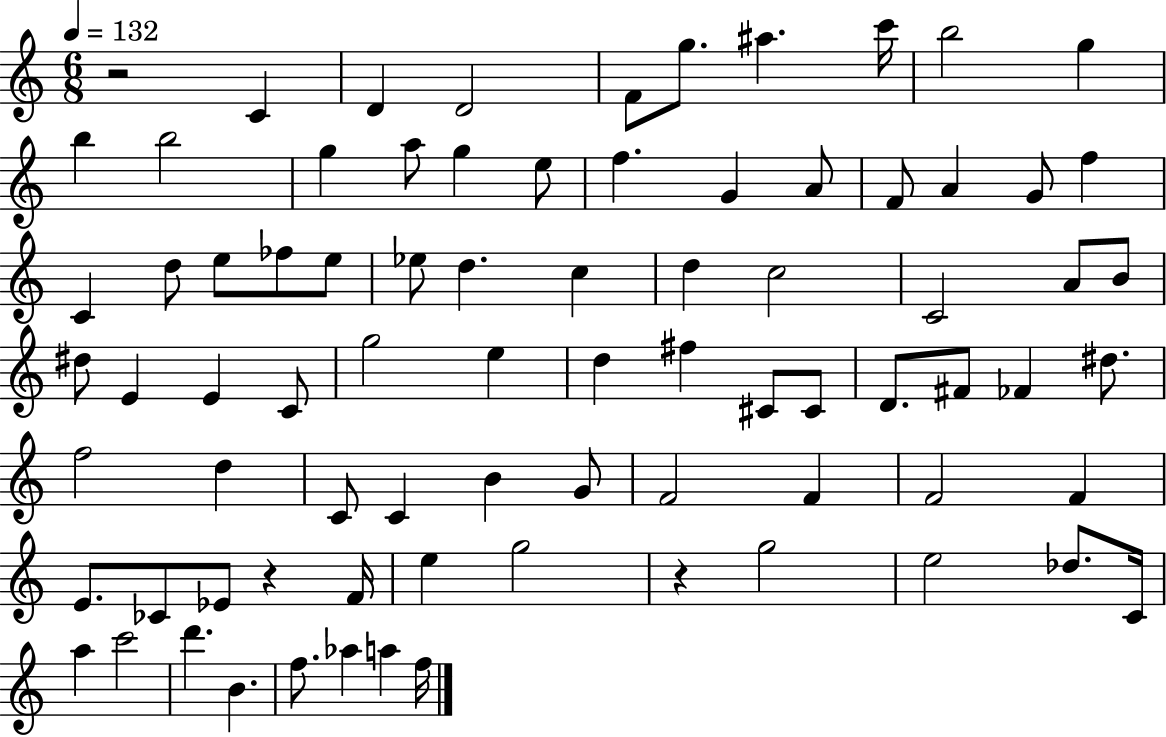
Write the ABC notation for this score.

X:1
T:
M:6/8
L:1/8
Q:1/4=132
K:C
z4 C2 | D2 D4 | F g3/2 ^a3 c'/2 | b4 g2 |
b2 b4 | g2 a g2 e | f3 G2 A | F A2 G f2 |
C2 d e _f e | _e d3 c2 | d2 c4 | C4 A B |
^d E2 E2 C | g4 e2 | d2 ^f2 ^C ^C | D3/2 ^F _F2 ^d3/2 |
f4 d2 | C C2 B2 G | F4 F2 | F4 F2 |
E3/2 _C _E z2 F/2 | e2 g4 | z2 g4 | e4 _d3/2 C/2 |
a2 c'4 | d'3 B3 | f3/2 _a2 =a2 f/2 |]